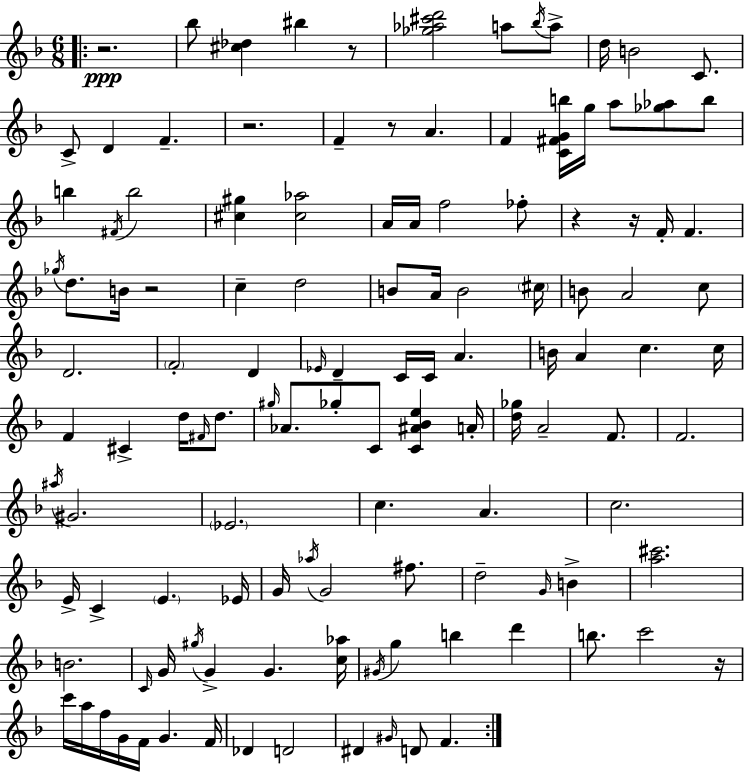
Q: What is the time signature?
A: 6/8